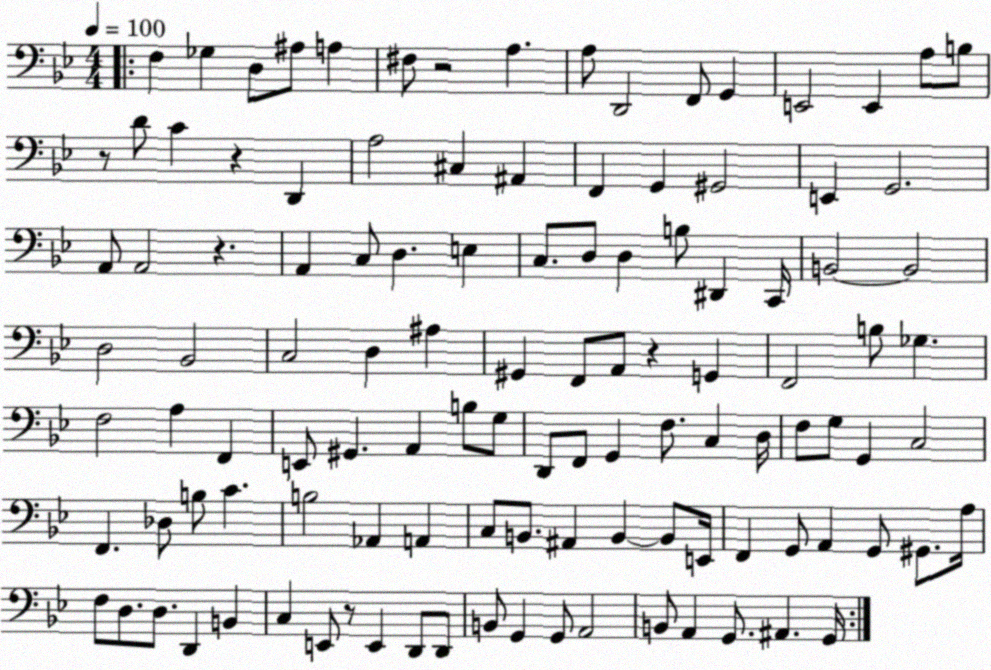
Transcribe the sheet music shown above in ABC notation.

X:1
T:
M:4/4
L:1/8
Q:1/4=100
K:Bb clef=bass
|: F,2 _G,2 D, ^A, =A,2 | ^F, z4 A,3 | A, D,,4 F,, G,,2 | =E,,4 =E,,2 A, =B, |
z D C2 z2 D,,2 | A,4 ^C,2 ^A,,2 | F,,2 G,,2 ^G,,4 | =E,,2 G,,6 |
A,, A,,4 z3 | A,,2 C, D,3 =E,2 | C,3/2 D, D,2 =B, ^D,,2 C,,/2 | =B,,4- =B,,4 |
D,4 B,,4 | C,4 D,2 ^A,2 | ^G,,2 F,, A,, z2 =G,,2 | F,,4 =B, _G,3 |
F,4 A,2 F,,2 | =E,, ^G,,3 A,,2 =B, =G, | D,, F,, G,,2 F,3/2 C,2 D,/2 | F, G, G,,2 C,4 |
F,,3 _D, =B, C3 | =B,4 _A,,2 =A,,2 | C, =B,,3/2 ^A,,2 =B,,2- =B,, =E,,/2 | F,,2 G,, A,,2 G,, ^G,,3/2 A,/2 |
F, D,3/2 D,3/2 D,,2 =B,,2 | C,2 =E,, z =E,,2 D,, D,, | =B,, G,,2 G,, A,,4 | =B,, A,,2 G,,3/2 ^A,,3 G,,/2 :|